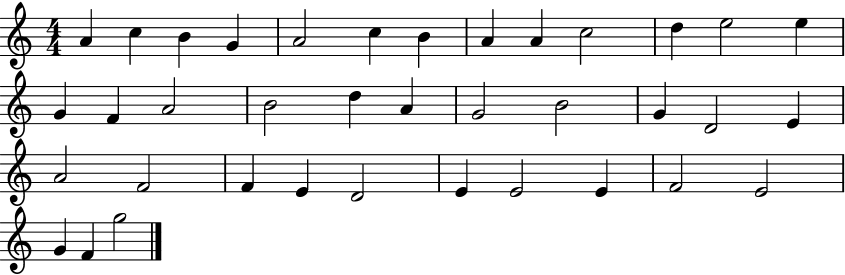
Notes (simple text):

A4/q C5/q B4/q G4/q A4/h C5/q B4/q A4/q A4/q C5/h D5/q E5/h E5/q G4/q F4/q A4/h B4/h D5/q A4/q G4/h B4/h G4/q D4/h E4/q A4/h F4/h F4/q E4/q D4/h E4/q E4/h E4/q F4/h E4/h G4/q F4/q G5/h